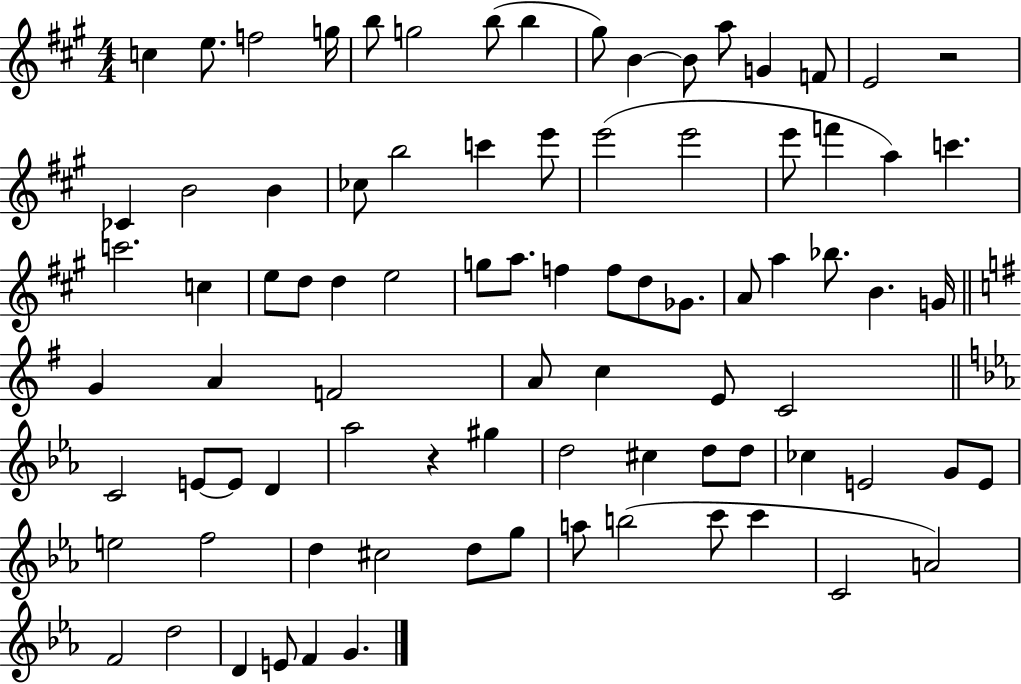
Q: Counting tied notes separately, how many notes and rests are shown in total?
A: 86